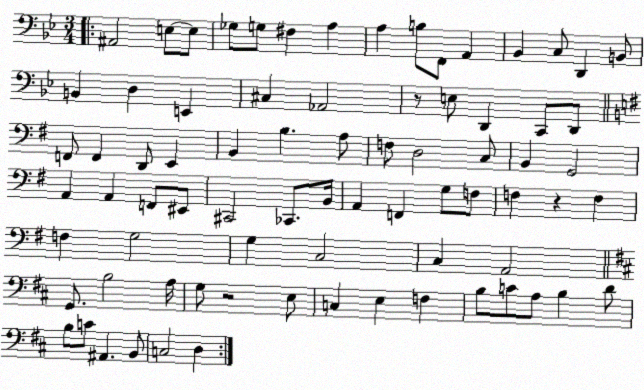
X:1
T:
M:3/4
L:1/8
K:Bb clef=bass
|: ^A,,4 =E,- =E, | _G, =G, ^F,2 A,2 | A,2 =B, F,, A,,2 | B,,2 C, D,,2 =B,, |
=B,,2 D,2 =E,,2 | ^C,2 _A,,4 | z =E, D,,2 C,, D,, ||
K:Em clef=bass
=F,, =F,,2 D,, E,,2 | B,,2 B,3 A, | =F, D,4 C, | B,,2 G,,4 |
A,,2 A,,2 =F,, ^E,, | ^C,,4 _C,,3/2 B,,/2 | A,,2 =F,,2 G, =F, | =F,2 z2 =F,2 |
=F,2 G,4 | G,2 C,4 | C,2 A,,4 ||
K:D clef=bass
G,,3/2 B,4 A,/2 | G, z4 E, | =C,2 E,2 =F,2 | B, =C A, B,2 D |
B, =C ^A,,3 B,, | =C,4 D,2 :|